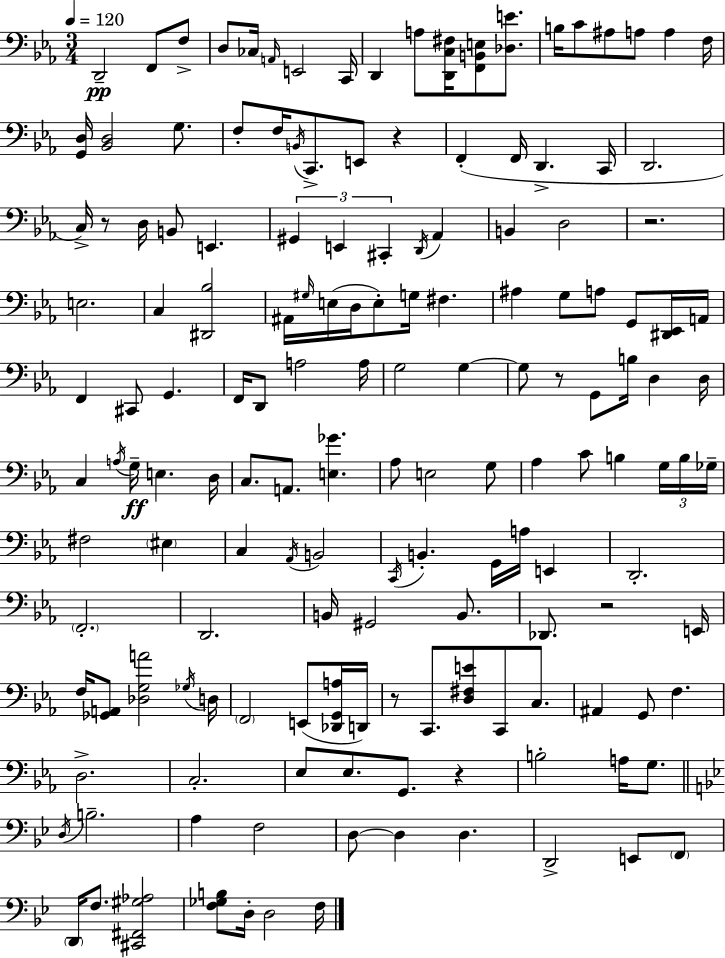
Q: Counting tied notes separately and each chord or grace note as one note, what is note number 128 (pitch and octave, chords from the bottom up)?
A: Eb3